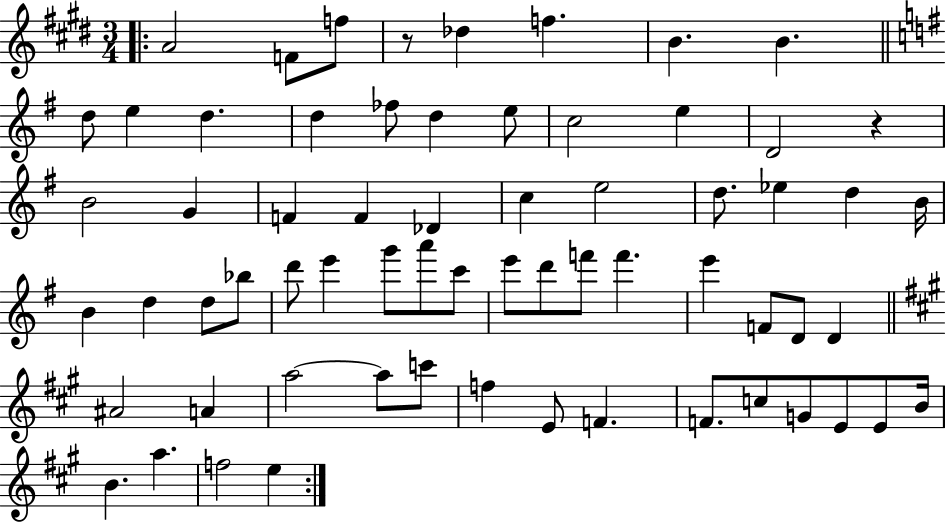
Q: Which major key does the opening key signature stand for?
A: E major